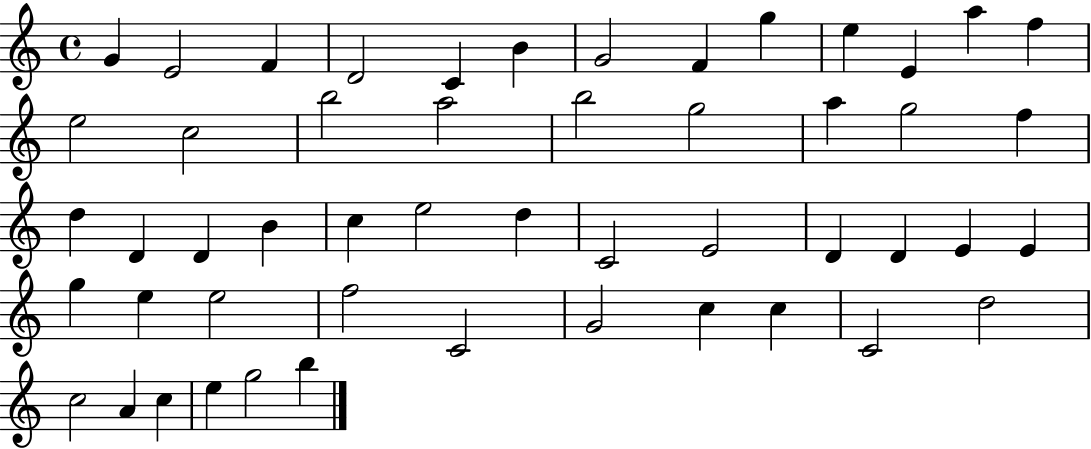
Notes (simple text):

G4/q E4/h F4/q D4/h C4/q B4/q G4/h F4/q G5/q E5/q E4/q A5/q F5/q E5/h C5/h B5/h A5/h B5/h G5/h A5/q G5/h F5/q D5/q D4/q D4/q B4/q C5/q E5/h D5/q C4/h E4/h D4/q D4/q E4/q E4/q G5/q E5/q E5/h F5/h C4/h G4/h C5/q C5/q C4/h D5/h C5/h A4/q C5/q E5/q G5/h B5/q